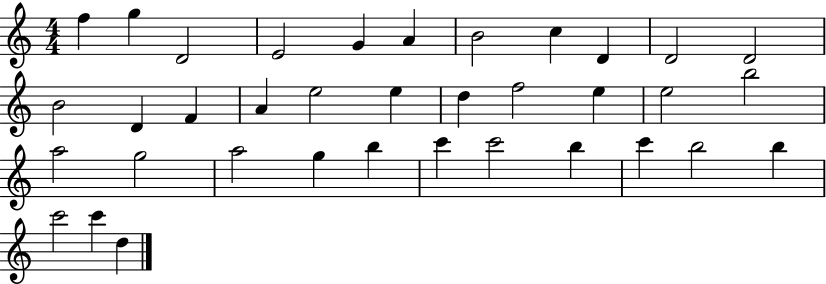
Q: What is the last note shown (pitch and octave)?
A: D5